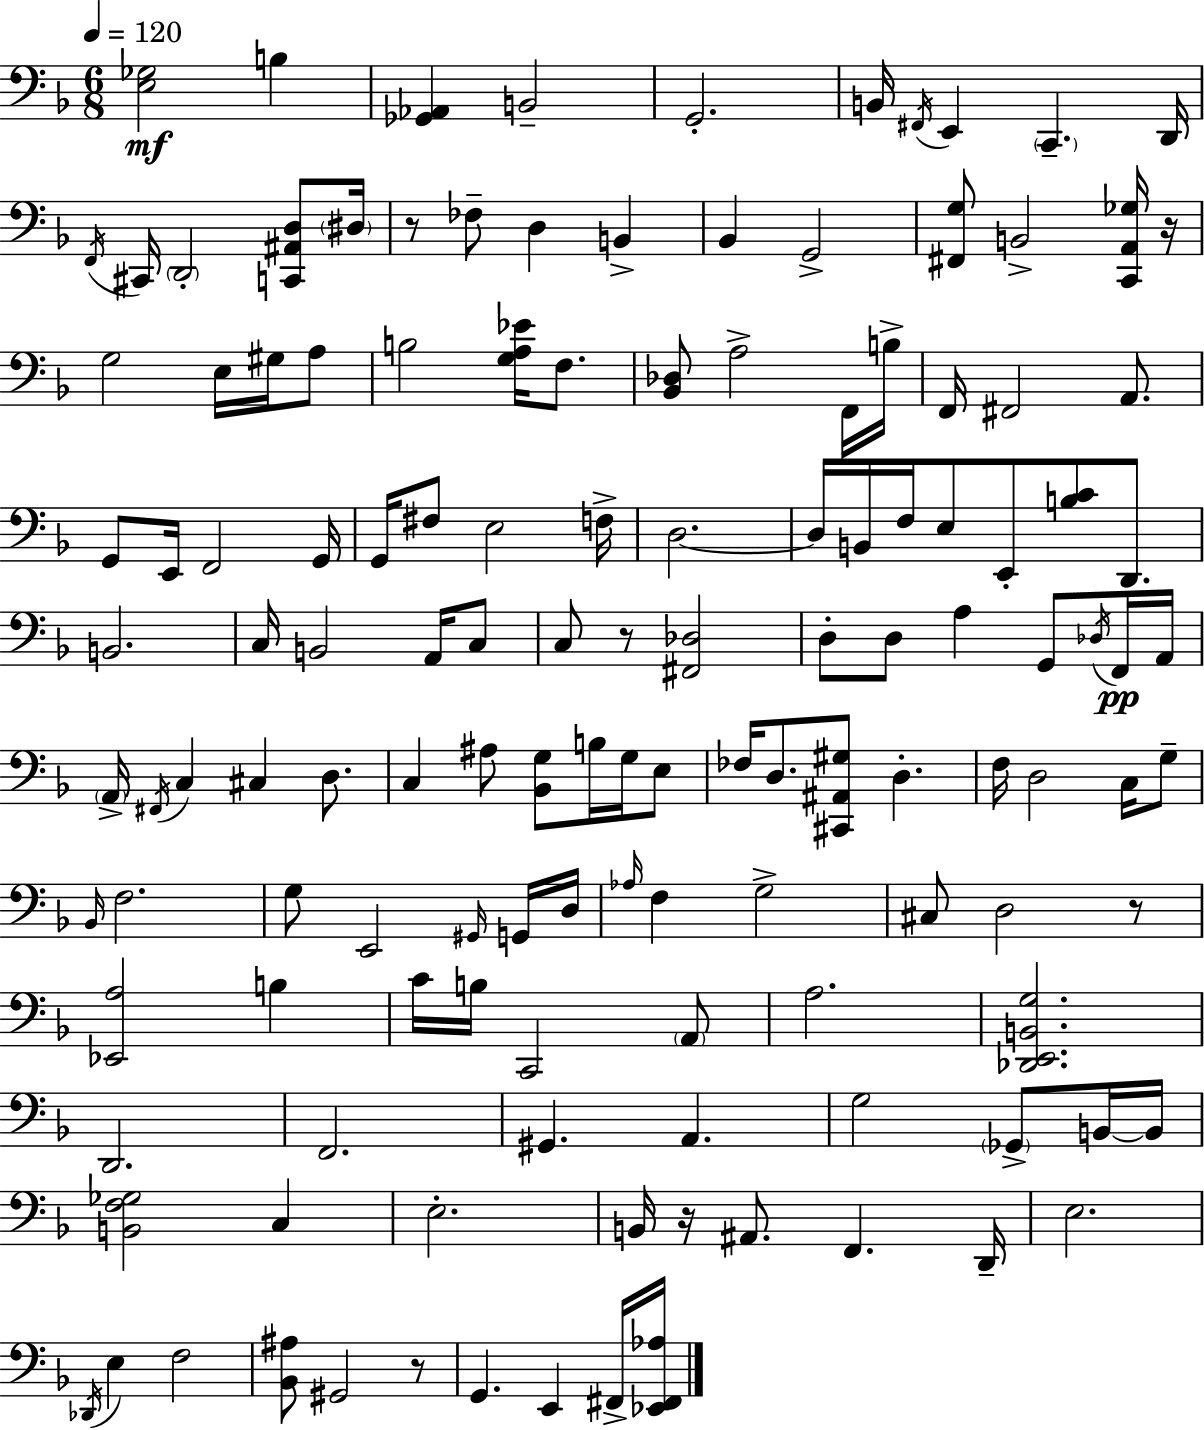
[E3,Gb3]/h B3/q [Gb2,Ab2]/q B2/h G2/h. B2/s {F#2/s} E2/q C2/q. D2/s {F2/s} C#2/s D2/h [C2,A#2,D3]/e D#3/s R/e Fb3/e D3/q B2/q Bb2/q G2/h [F#2,G3]/e B2/h [C2,A2,Gb3]/s R/s G3/h E3/s G#3/s A3/e B3/h [G3,A3,Eb4]/s F3/e. [Bb2,Db3]/e A3/h F2/s B3/s F2/s F#2/h A2/e. G2/e E2/s F2/h G2/s G2/s F#3/e E3/h F3/s D3/h. D3/s B2/s F3/s E3/e E2/e [B3,C4]/e D2/e. B2/h. C3/s B2/h A2/s C3/e C3/e R/e [F#2,Db3]/h D3/e D3/e A3/q G2/e {Db3/s} F2/s A2/s A2/s {F#2/s} C3/q C#3/q D3/e. C3/q A#3/e [Bb2,G3]/e B3/s G3/s E3/e Fb3/s D3/e. [C#2,A#2,G#3]/e D3/q. F3/s D3/h C3/s G3/e {Bb2/s} F3/h. G3/e E2/h {G#2/s} G2/s D3/s {Ab3/s} F3/q G3/h C#3/e D3/h R/e [Eb2,A3]/h B3/q C4/s B3/s C2/h A2/e A3/h. [Db2,E2,B2,G3]/h. D2/h. F2/h. G#2/q. A2/q. G3/h Gb2/e B2/s B2/s [B2,F3,Gb3]/h C3/q E3/h. B2/s R/s A#2/e. F2/q. D2/s E3/h. {Db2/s} E3/q F3/h [Bb2,A#3]/e G#2/h R/e G2/q. E2/q F#2/s [Eb2,F#2,Ab3]/s